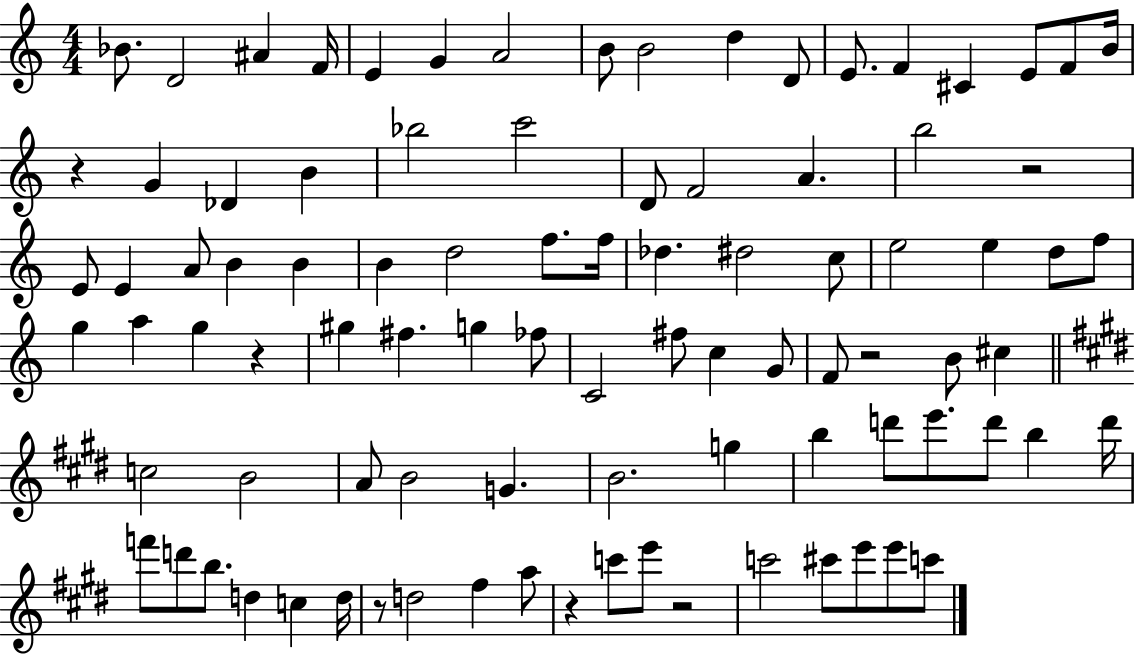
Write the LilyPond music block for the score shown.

{
  \clef treble
  \numericTimeSignature
  \time 4/4
  \key c \major
  bes'8. d'2 ais'4 f'16 | e'4 g'4 a'2 | b'8 b'2 d''4 d'8 | e'8. f'4 cis'4 e'8 f'8 b'16 | \break r4 g'4 des'4 b'4 | bes''2 c'''2 | d'8 f'2 a'4. | b''2 r2 | \break e'8 e'4 a'8 b'4 b'4 | b'4 d''2 f''8. f''16 | des''4. dis''2 c''8 | e''2 e''4 d''8 f''8 | \break g''4 a''4 g''4 r4 | gis''4 fis''4. g''4 fes''8 | c'2 fis''8 c''4 g'8 | f'8 r2 b'8 cis''4 | \break \bar "||" \break \key e \major c''2 b'2 | a'8 b'2 g'4. | b'2. g''4 | b''4 d'''8 e'''8. d'''8 b''4 d'''16 | \break f'''8 d'''8 b''8. d''4 c''4 d''16 | r8 d''2 fis''4 a''8 | r4 c'''8 e'''8 r2 | c'''2 cis'''8 e'''8 e'''8 c'''8 | \break \bar "|."
}